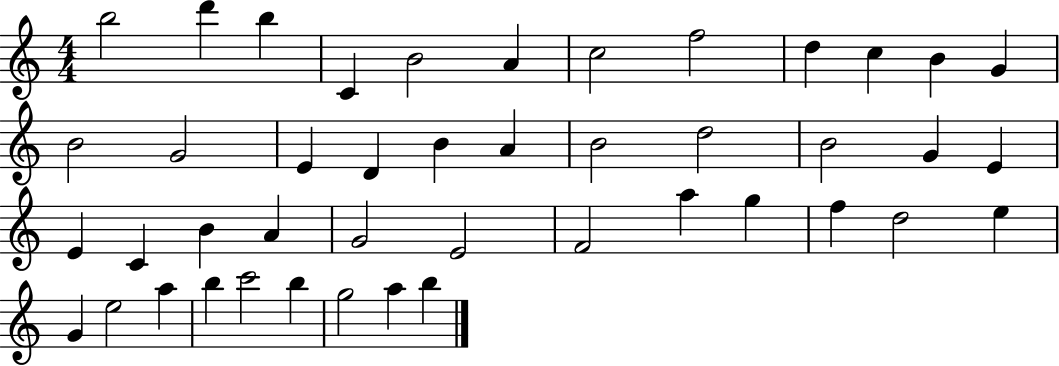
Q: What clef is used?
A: treble